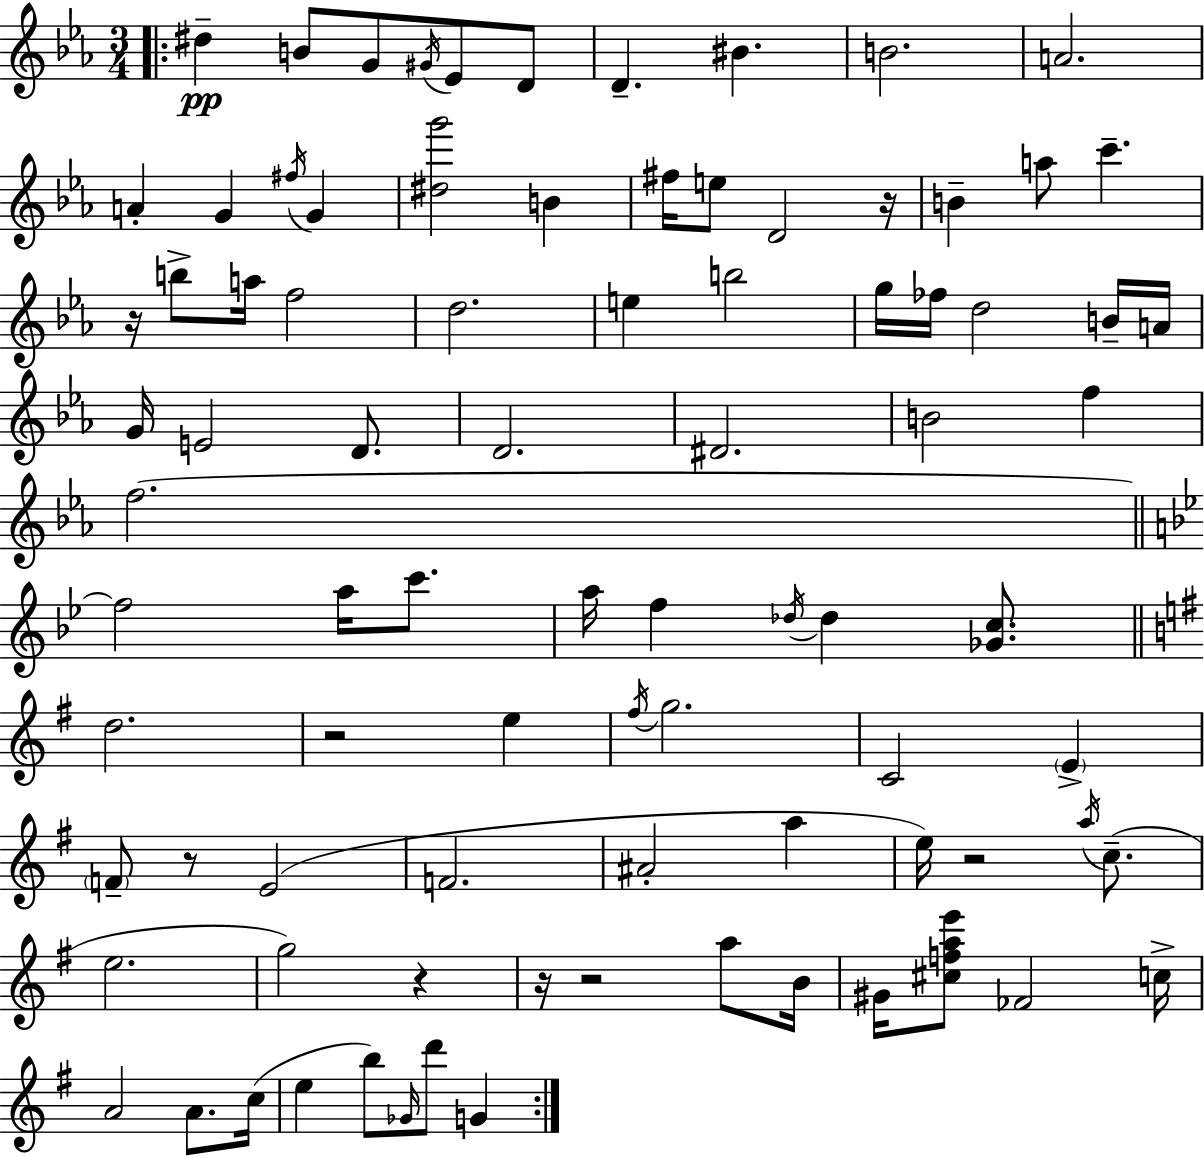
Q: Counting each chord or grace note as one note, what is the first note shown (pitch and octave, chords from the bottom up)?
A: D#5